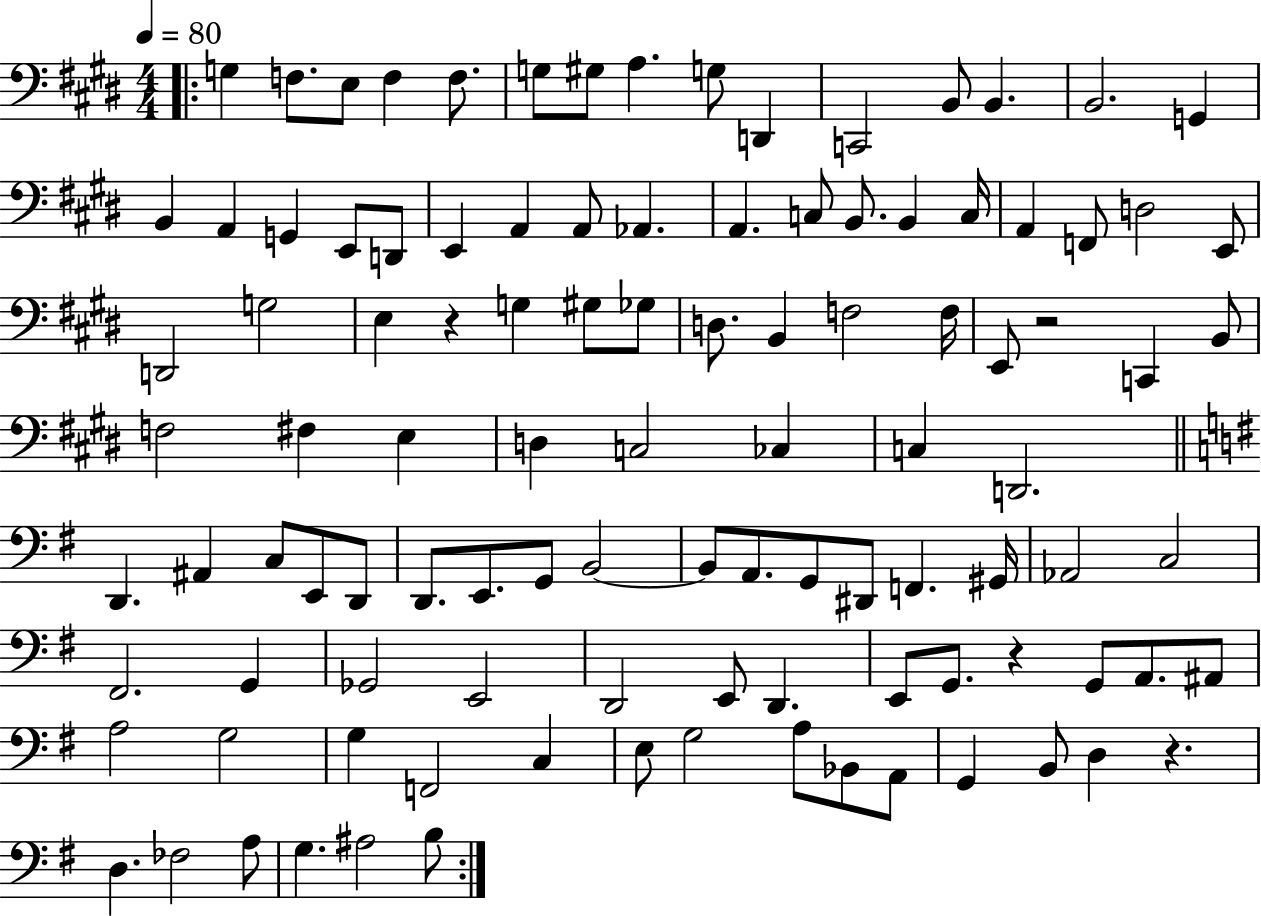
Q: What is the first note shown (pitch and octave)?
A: G3